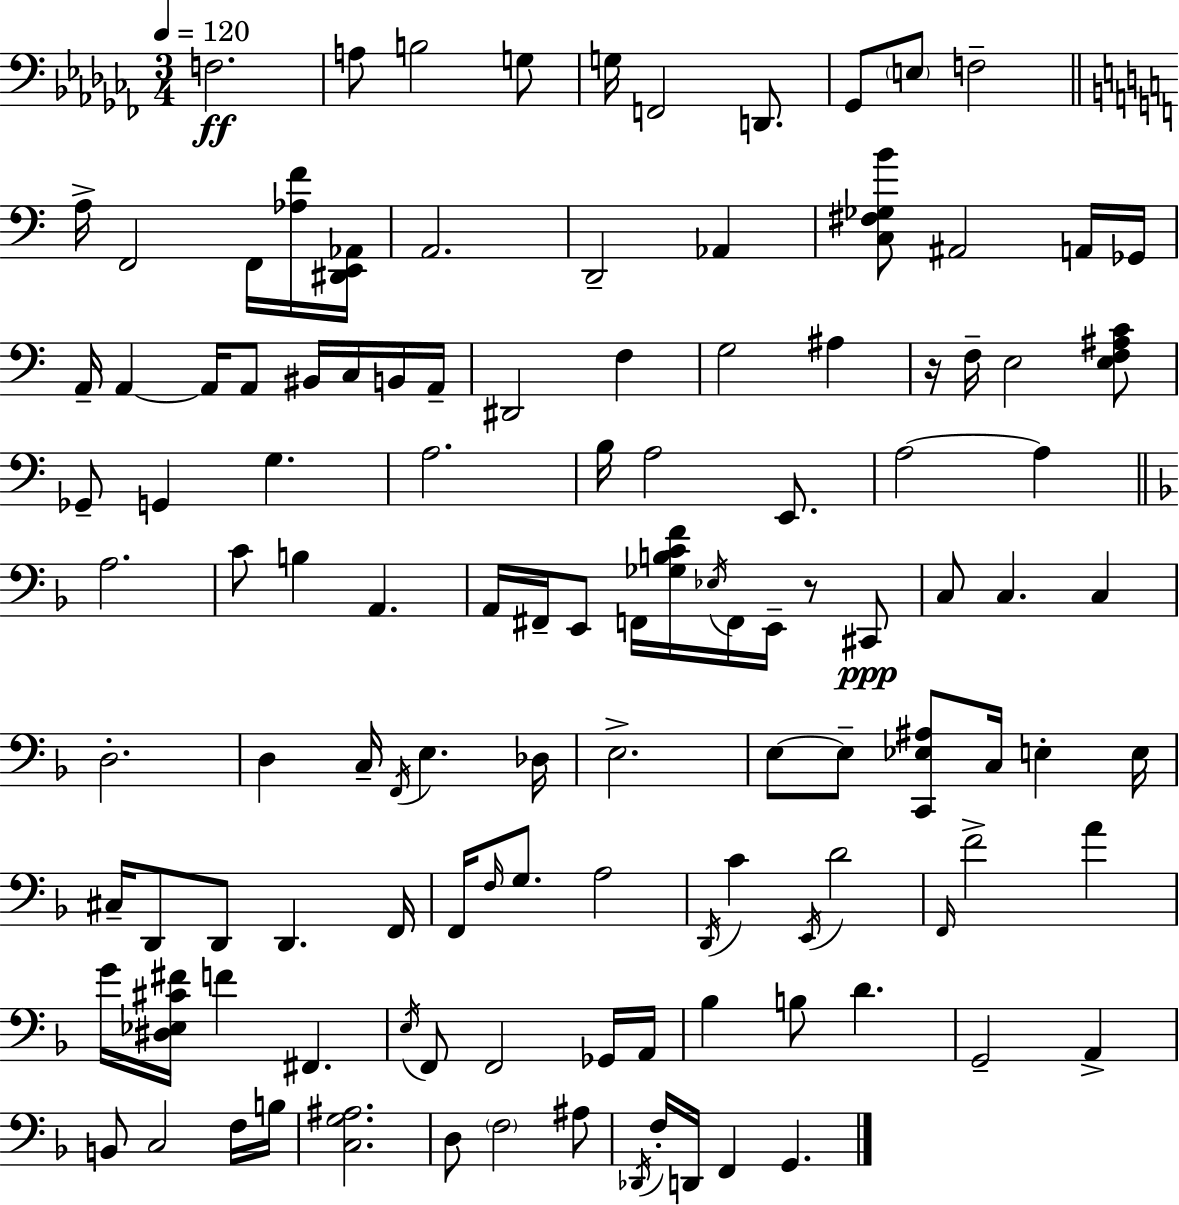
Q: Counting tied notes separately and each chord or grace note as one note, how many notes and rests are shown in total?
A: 120